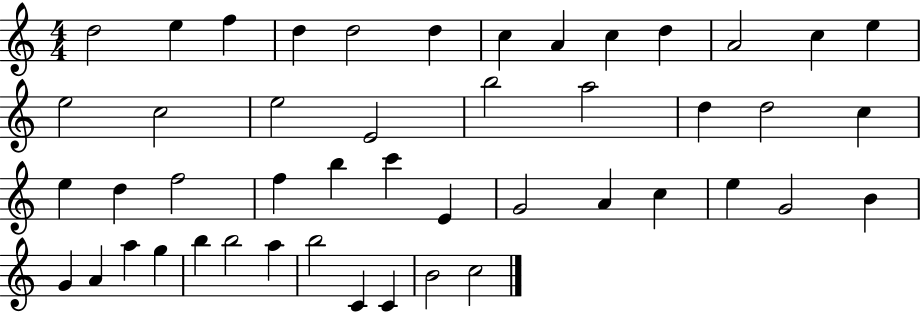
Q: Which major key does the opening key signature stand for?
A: C major